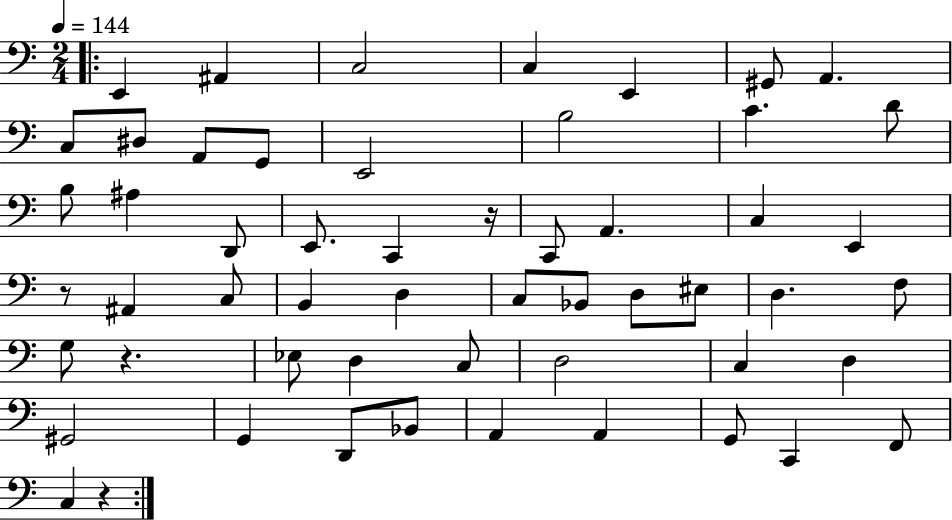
X:1
T:
M:2/4
L:1/8
Q:1/4=144
K:C clef=bass
|: E,,2 ^A,,2 | C,4 | C,2 E,,2 | ^G,, A,,3 |
C, ^D, A,, G,, | E,,4 | B,4 | C3 D |
B, ^A,2 D,, | E,,3/2 C,,2 z/2 | C,, A,,3 | C,2 E,,2 |
z ^A,,2 C, | B,,2 D,2 | C, _B,, D, ^E, | D,3 F, |
G, z3 | _E, D,2 C, | D,4 | C,2 D,2 |
^G,,4 | G,,2 D,, _B,, | A,,2 A,,2 | G,, C,,2 F,, |
C,2 z2 :|